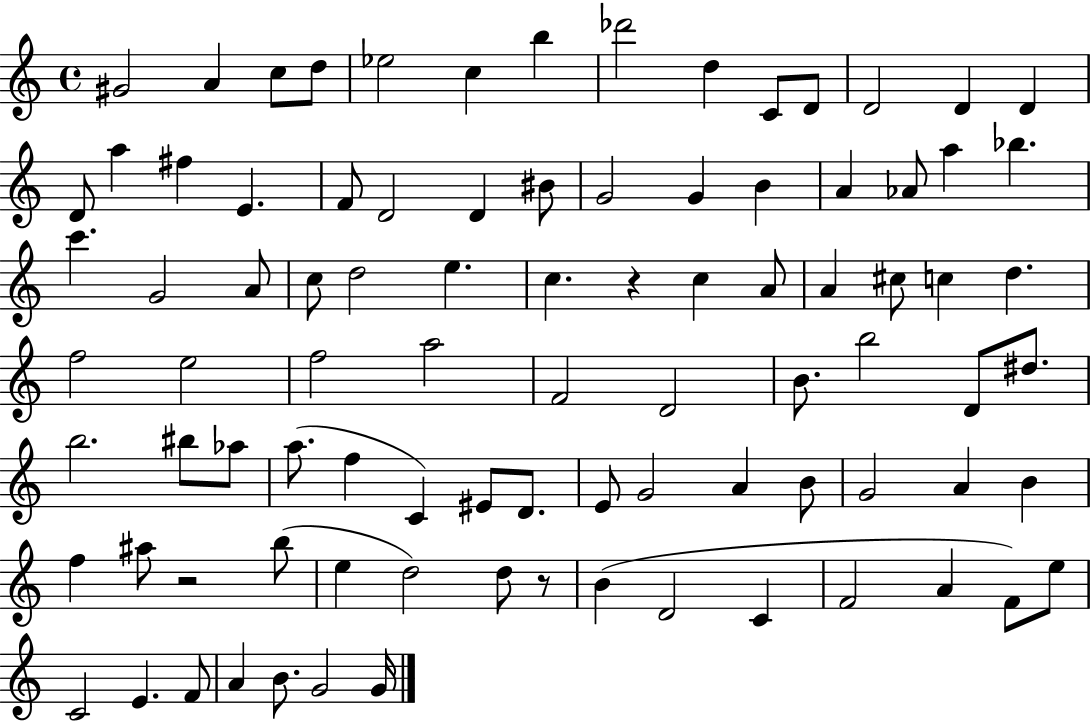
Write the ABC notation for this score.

X:1
T:
M:C
L:1/8
K:C
^G4 A2 c d | _e4 c2 b2 | _d'4 =d2 C =D | D4 D2 D2 |
D a2 ^f2 E3 | F D4 D2 ^B | G4 G2 B2 | A2 _A =a2 _b3 |
c'3 G4 A | c d4 e3 | c3 z2 c2 A | A2 ^c =c2 d3 |
f4 e4 | f4 a4 | F4 D4 | B3/2 b4 D ^d3/2 |
b6 ^b _a | (a3/2 f2 C2) ^E D3/2 | E G4 A2 B | G4 A2 B2 |
f2 ^a z4 (b | e2 d4) d z | (B2 D4 C2 | F4 A2 F) e |
C4 E3 F | A2 B3/2 G4 G/2 |]